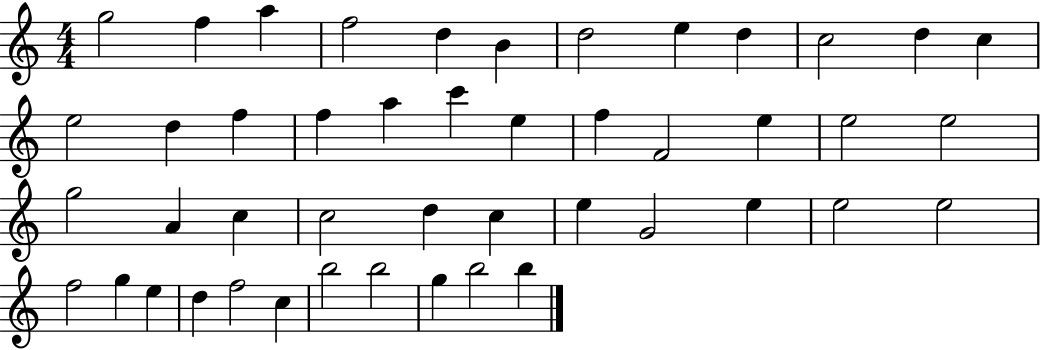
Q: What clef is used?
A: treble